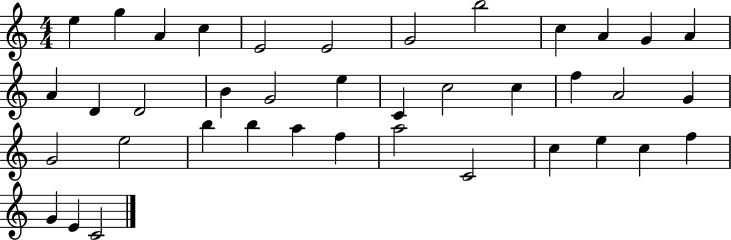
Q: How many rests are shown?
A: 0